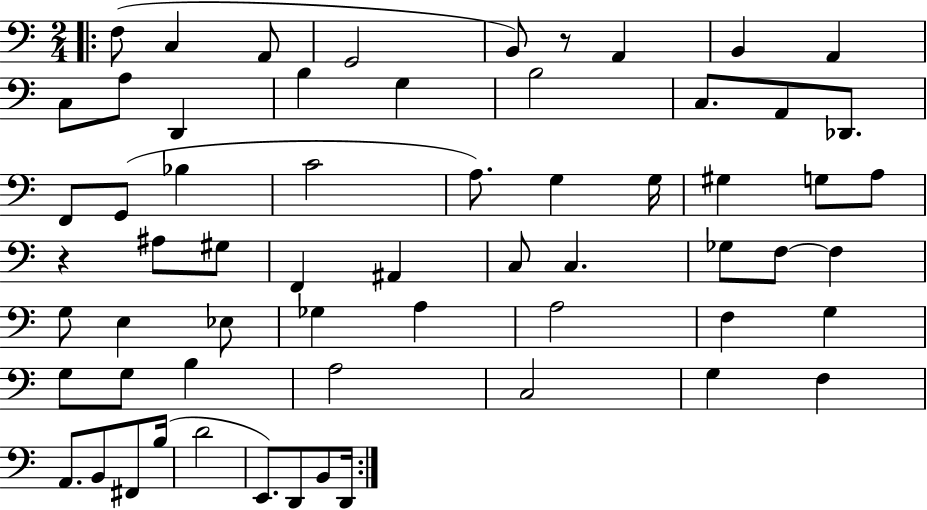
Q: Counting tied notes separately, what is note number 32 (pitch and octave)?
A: C3